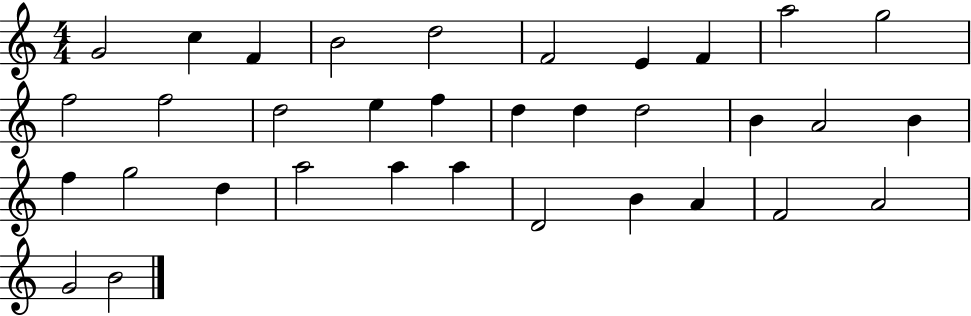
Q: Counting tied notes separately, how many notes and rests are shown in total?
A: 34